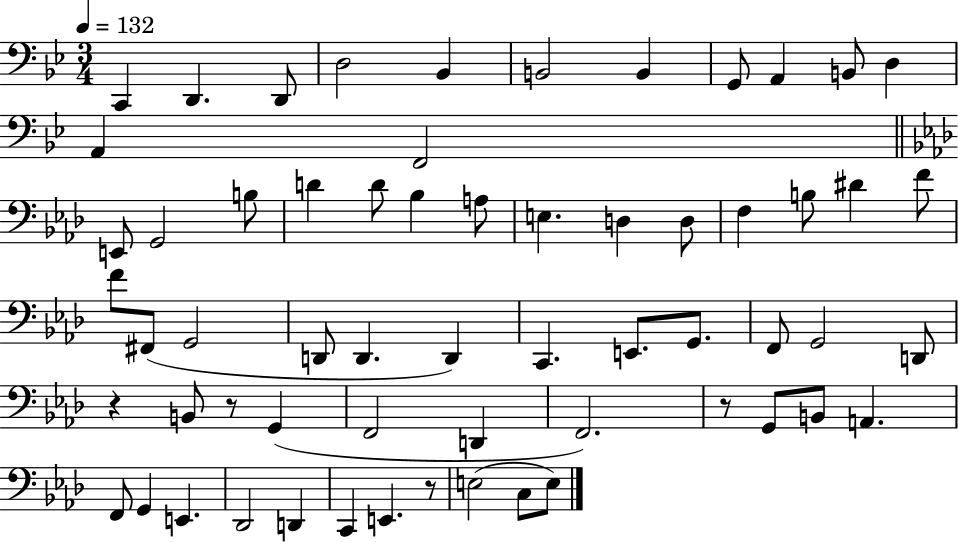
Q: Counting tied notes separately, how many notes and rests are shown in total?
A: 61